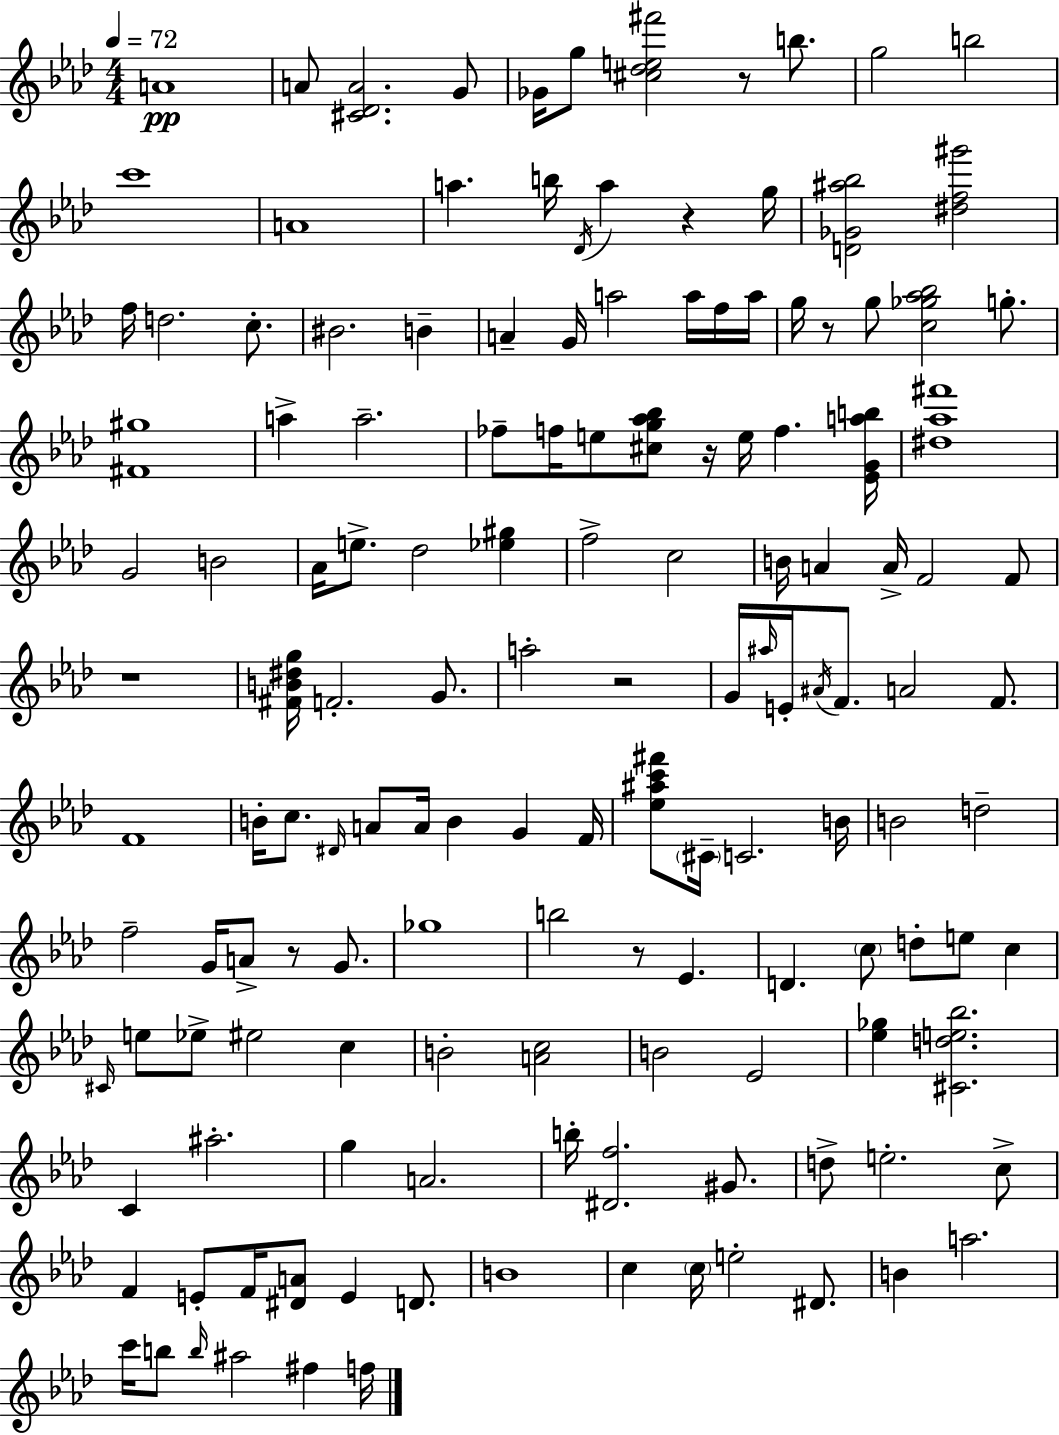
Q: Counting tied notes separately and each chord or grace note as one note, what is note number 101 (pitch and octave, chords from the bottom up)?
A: C5